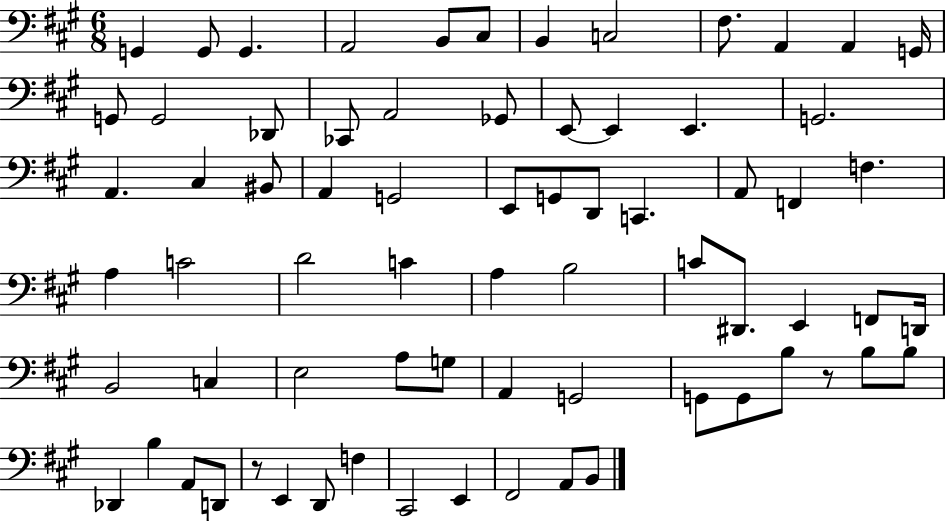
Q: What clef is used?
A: bass